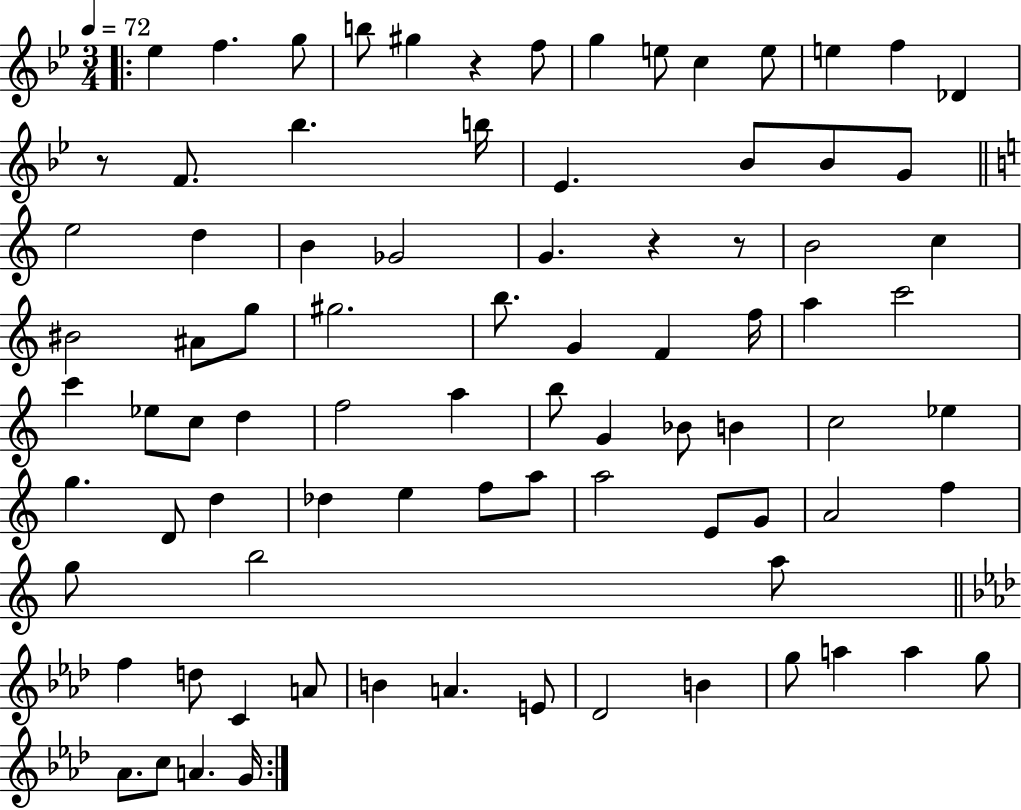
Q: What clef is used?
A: treble